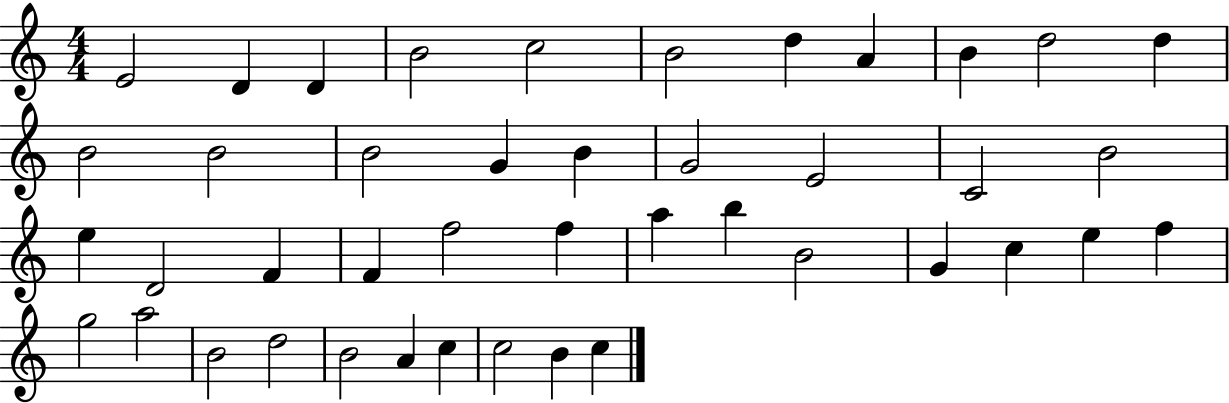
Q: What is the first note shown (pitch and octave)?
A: E4